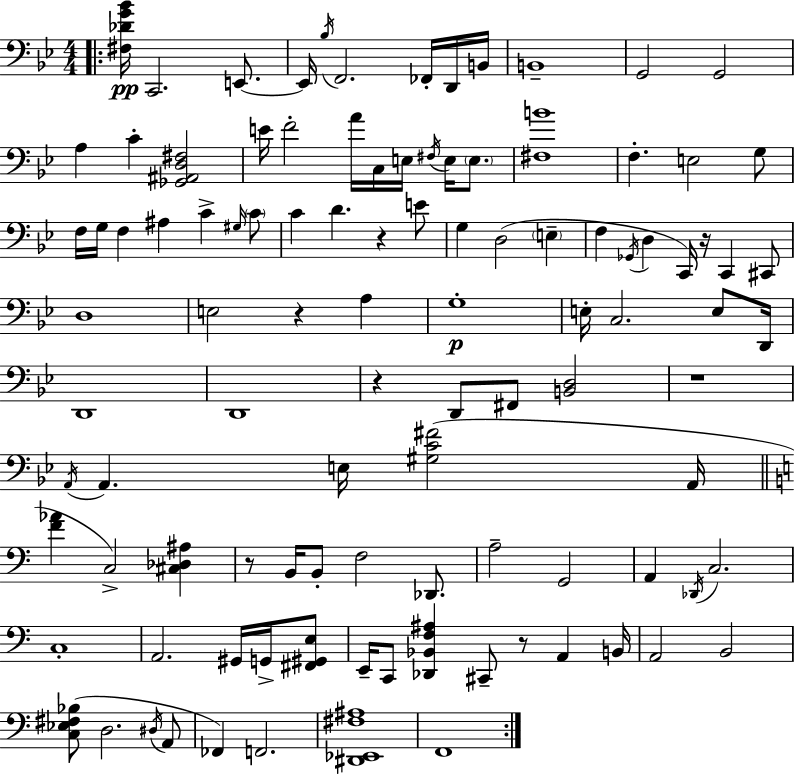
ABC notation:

X:1
T:
M:4/4
L:1/8
K:Gm clef=bass
|: !pp![^F,_DGB]/2 C,,6 =E,,3/2- | =E,,/2 {/B,/2} F,,6 ._F,,/2 D,,/2 =B,,/2 | !tenuto!=B,,8 | G,,4 G,,4 |
A,2 .C2 [_G,,^A,,D,^F,]4 | =E/2 .F4 A/2 C,/2 =E,/2 {/^F,/2} =E,/2 =E,3/2 | [^F,=B]8 | .F,3 =E,4 G, |
F,/2 G,/2 F,2 ^A,2 !accent!C2 {^G,/2} C | C2 D3 z2 =E | G,2 (D,4 !tenuto!=E,2 | F,2 {/_G,,/2} D,2 C,,/2) z/2 C,,2 ^C,, |
D,8 | =E,4 z2 A,2 | !p!.G,8 | .=E,/2 C,6 =E, D,,/2 |
D,,8 | D,,8 | z2 D,, ^F,, [=B,,D,]4 | z8 |
{/A,,/2} A,,3 =E,/2 ([^G,C^F]4 A,,/2 ||
K:C clef=bass
[F_A]2 !accent!C,4) [^C,_D,^A,]2 | z B,,/2 .B,, F,4 _D,,3/2 | !tenuto!A,4 G,,4 | A,,2 {/_D,,/2} C,6 |
.C,8 | A,,6 ^G,,/2 !accent!=G,,/2 [^F,,^G,,E,] | !tenuto!E,,/2 C,, [_D,,_B,,F,^A,]2 !tenuto!^C,, z =A,,2 =B,,/2 | A,,4 B,,4 |
([C,_E,^F,_B,] D,6 {/^D,/2} A,, | _F,,2) =F,,6 | [^D,,_E,,^F,^A,]8 | F,,8 :|